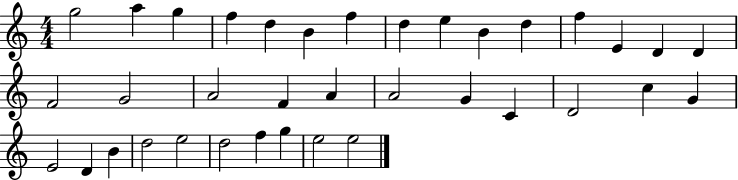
G5/h A5/q G5/q F5/q D5/q B4/q F5/q D5/q E5/q B4/q D5/q F5/q E4/q D4/q D4/q F4/h G4/h A4/h F4/q A4/q A4/h G4/q C4/q D4/h C5/q G4/q E4/h D4/q B4/q D5/h E5/h D5/h F5/q G5/q E5/h E5/h